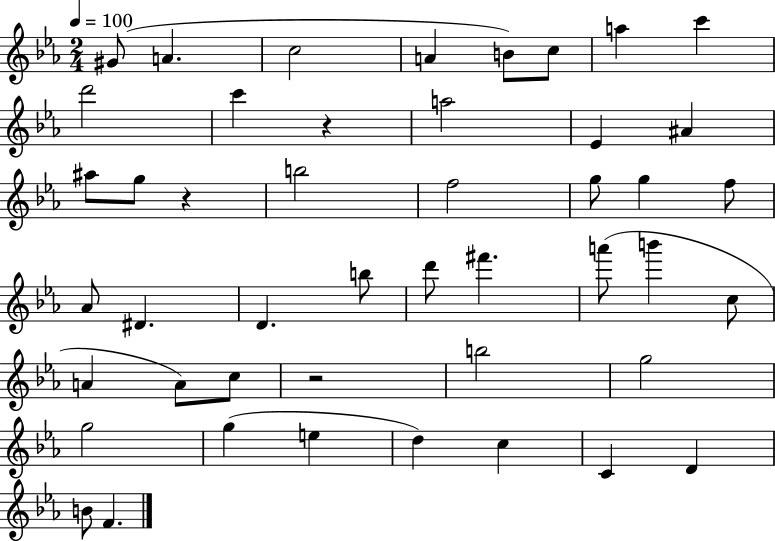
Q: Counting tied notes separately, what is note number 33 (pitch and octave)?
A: B5